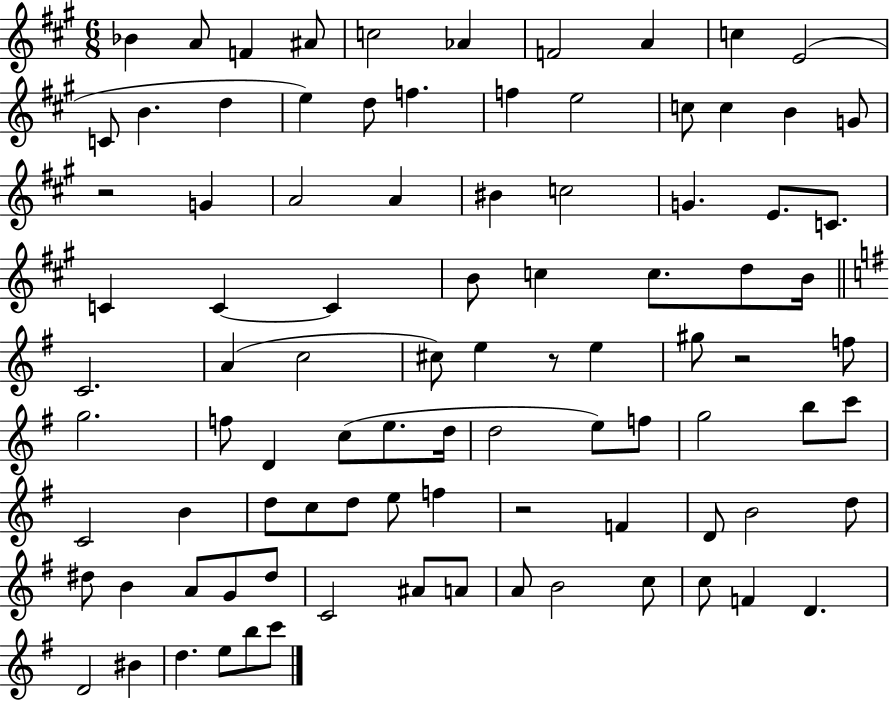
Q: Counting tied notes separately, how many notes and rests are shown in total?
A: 93